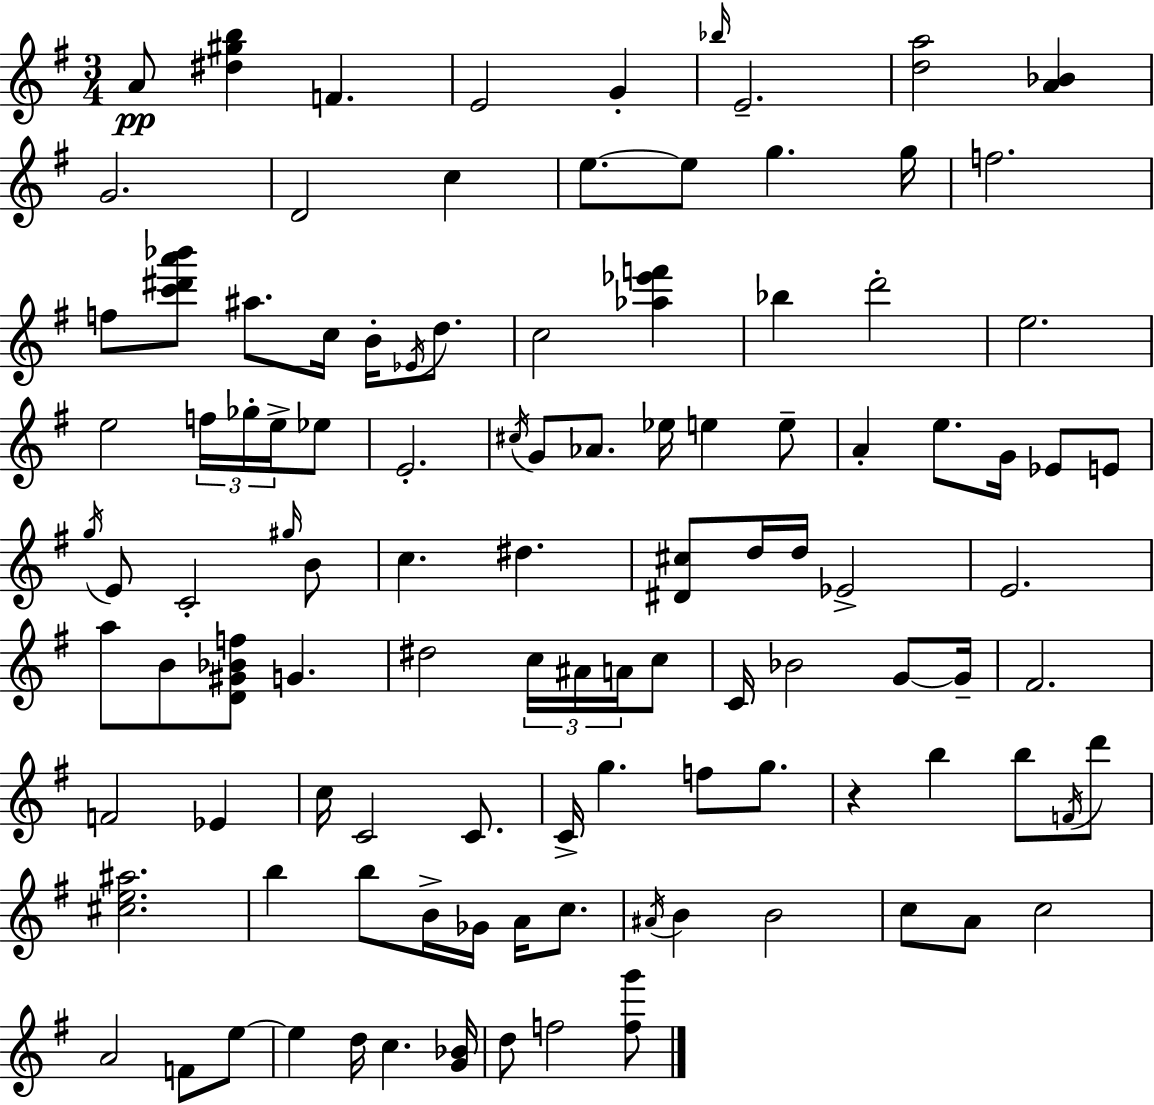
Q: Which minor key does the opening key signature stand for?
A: E minor